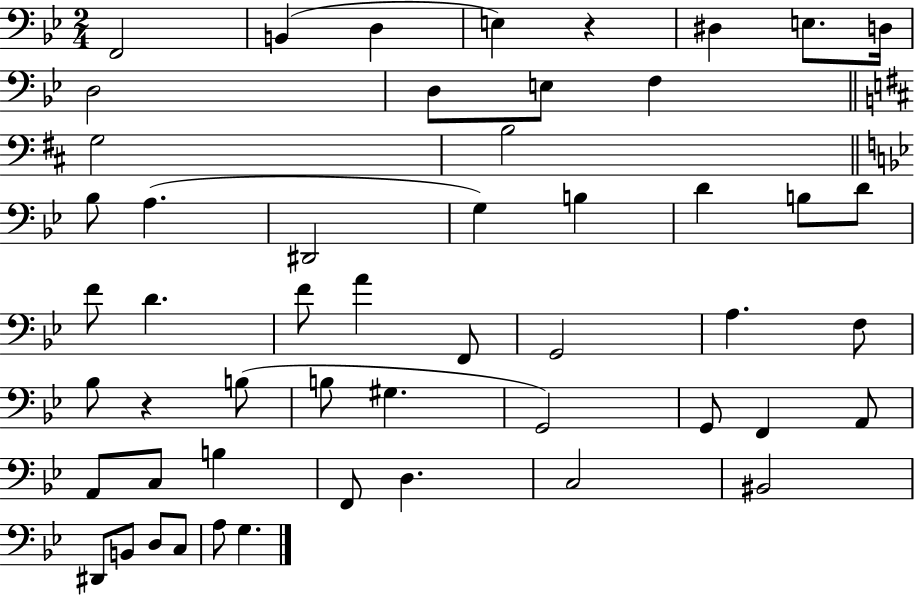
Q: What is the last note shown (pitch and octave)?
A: G3